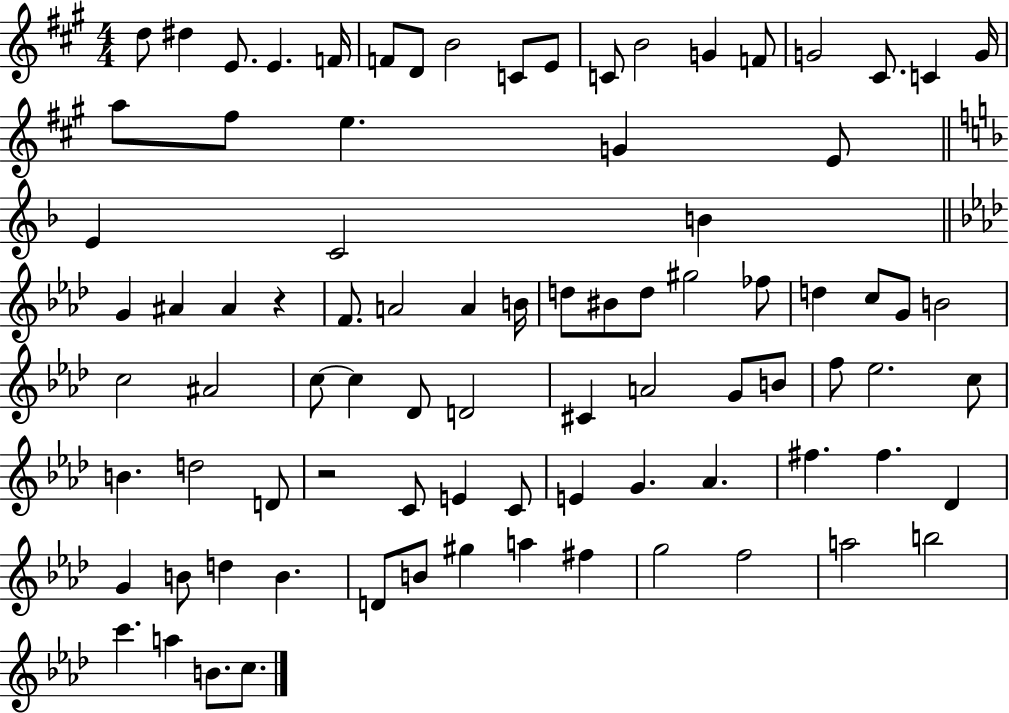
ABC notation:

X:1
T:
M:4/4
L:1/8
K:A
d ^d2 E3/2 E3 =F/2 | =F D B4 =C E | =C B4 =G2 =F | =G4 C3/2 =C2 =G/2 |
a f e3 =G2 E ||
K:Dm
E2 C4 =B2 ||
K:Fm
G2 ^A2 ^A2 z2 | F3/2 =A4 =A2 =B/2 | =d ^B =d ^g4 _f | =d2 c G =B4 |
c4 ^A4 | c- c2 D =D4 | ^C2 =A4 G =B | f e6 c |
=B3 =d4 =D | z4 C =E2 C | =E2 G3 A3 | ^f3 ^f3 D2 |
G2 =B =d2 =B3 | =D =B ^g2 =a2 ^f2 | g4 f4 | =a4 =b4 |
c'3 =a2 =B3/2 c3/2 |]